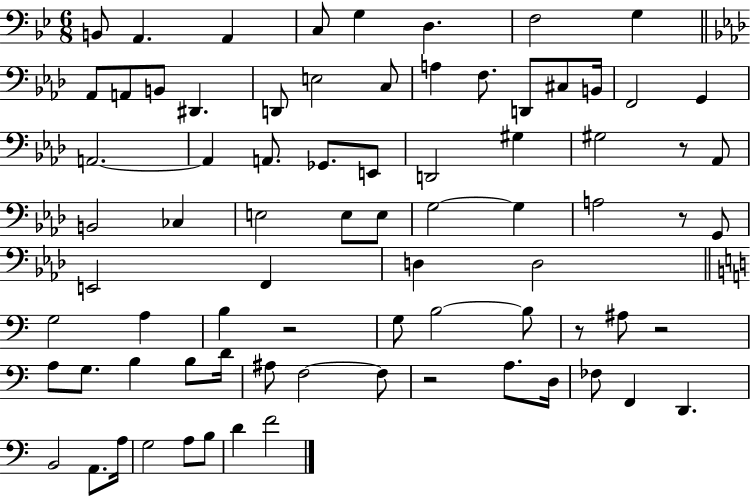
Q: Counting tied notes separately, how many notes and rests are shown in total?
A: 78